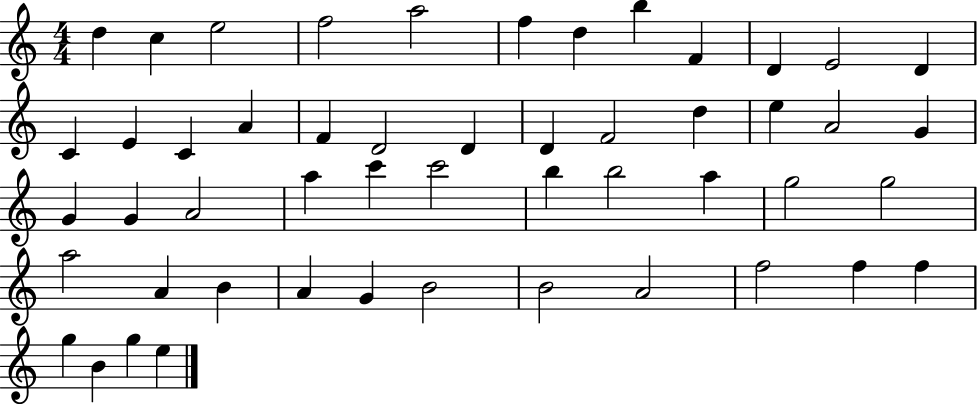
{
  \clef treble
  \numericTimeSignature
  \time 4/4
  \key c \major
  d''4 c''4 e''2 | f''2 a''2 | f''4 d''4 b''4 f'4 | d'4 e'2 d'4 | \break c'4 e'4 c'4 a'4 | f'4 d'2 d'4 | d'4 f'2 d''4 | e''4 a'2 g'4 | \break g'4 g'4 a'2 | a''4 c'''4 c'''2 | b''4 b''2 a''4 | g''2 g''2 | \break a''2 a'4 b'4 | a'4 g'4 b'2 | b'2 a'2 | f''2 f''4 f''4 | \break g''4 b'4 g''4 e''4 | \bar "|."
}